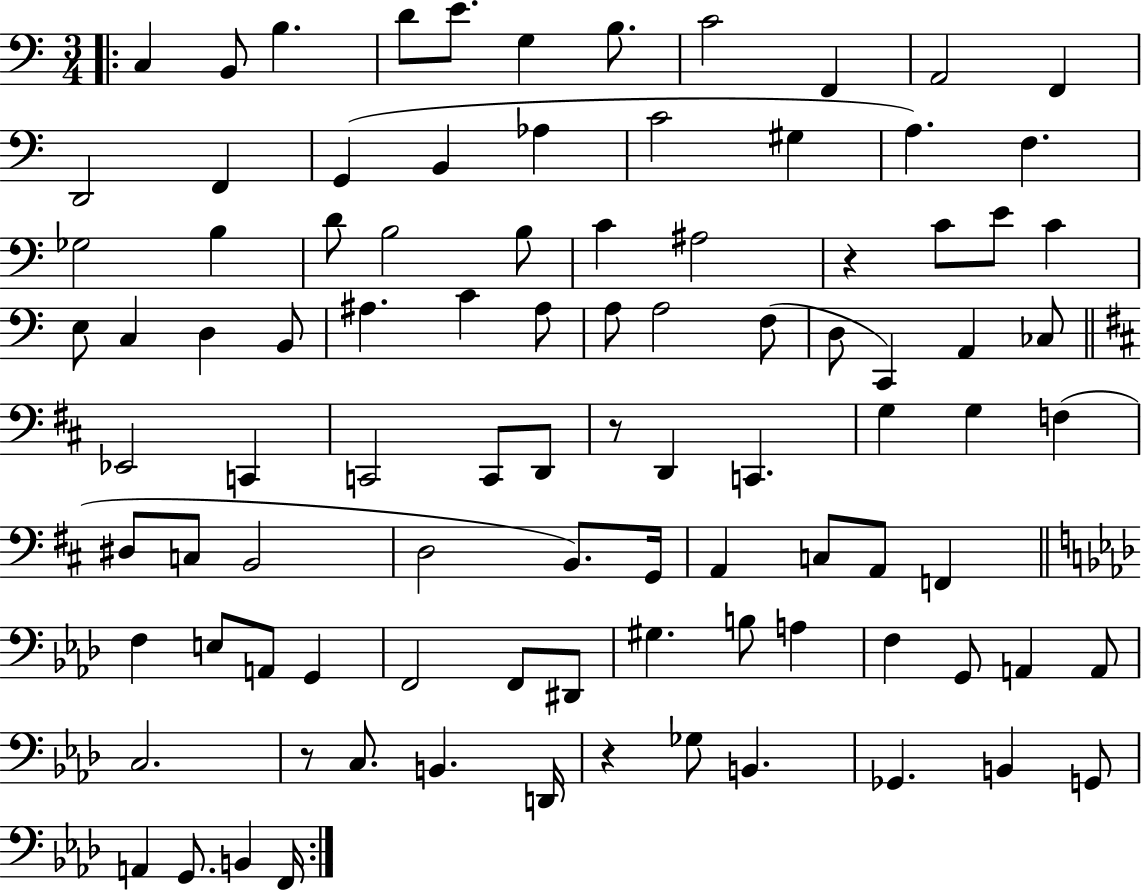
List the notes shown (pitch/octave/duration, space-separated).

C3/q B2/e B3/q. D4/e E4/e. G3/q B3/e. C4/h F2/q A2/h F2/q D2/h F2/q G2/q B2/q Ab3/q C4/h G#3/q A3/q. F3/q. Gb3/h B3/q D4/e B3/h B3/e C4/q A#3/h R/q C4/e E4/e C4/q E3/e C3/q D3/q B2/e A#3/q. C4/q A#3/e A3/e A3/h F3/e D3/e C2/q A2/q Cb3/e Eb2/h C2/q C2/h C2/e D2/e R/e D2/q C2/q. G3/q G3/q F3/q D#3/e C3/e B2/h D3/h B2/e. G2/s A2/q C3/e A2/e F2/q F3/q E3/e A2/e G2/q F2/h F2/e D#2/e G#3/q. B3/e A3/q F3/q G2/e A2/q A2/e C3/h. R/e C3/e. B2/q. D2/s R/q Gb3/e B2/q. Gb2/q. B2/q G2/e A2/q G2/e. B2/q F2/s